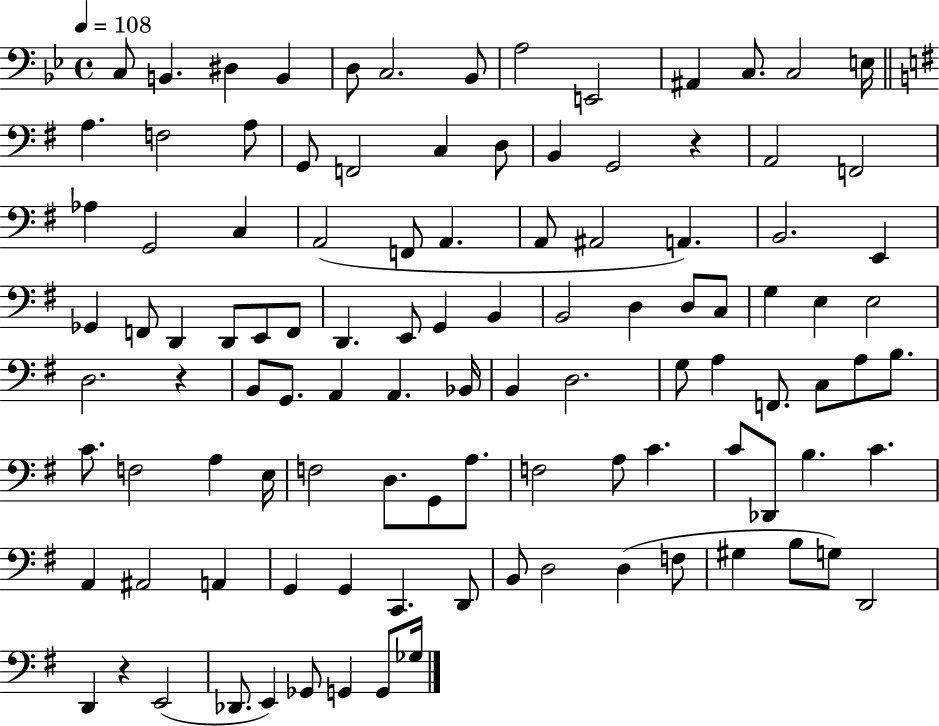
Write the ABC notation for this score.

X:1
T:
M:C
L:1/8
Q:1/4=108
K:Bb clef=bass
C, =B,,3 ^D,2 =B,,2 | D, C,6 B,, | A,4 =E,,4 | ^A,,2 C,3/2 C,4 =E,/2 ||
K:G clef=bass
A,3 =F,4 A, | G,, =F,,4 C,2 D, | B,,2 G,,4 z2 | A,,4 =F,,4 |
_A,2 G,,4 C,2 | (A,,4 =F,, A,,3 | A,, ^A,,4 =A,,3) | B,,6 E,,2 |
_G,,2 =F,, D,,2 D,, E,, =F,, | D,,3 E,, G,,2 B,,2 | B,,4 D,2 D, C, | G,2 E,2 E,4 |
D,6 z2 | B,, G,,3/2 A,,2 A,,3 _B,,/2 | B,,2 D,6 | G, A,2 =F,,3/2 C, A, B,3/2 |
C3/2 =F,4 A,2 E,/2 | =F,4 D,3/2 G,, A,3/2 | =F,4 A, C3 | C _D,, B,3 C3 |
A,,2 ^A,,4 =A,,2 | G,,2 G,,2 C,,3 D,, | B,, D,4 (D,2 =F, | ^G,2 B, =G,) D,,4 |
D,,2 z2 (E,,4 | _D,,3/2 E,,2) _G,, =G,,2 =G,, _G,/2 |]